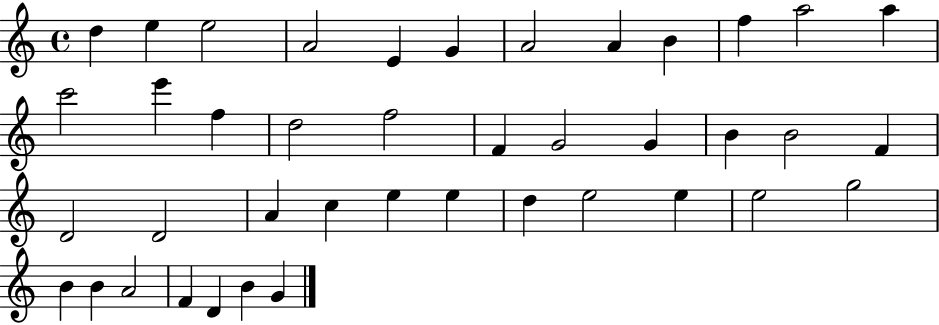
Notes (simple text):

D5/q E5/q E5/h A4/h E4/q G4/q A4/h A4/q B4/q F5/q A5/h A5/q C6/h E6/q F5/q D5/h F5/h F4/q G4/h G4/q B4/q B4/h F4/q D4/h D4/h A4/q C5/q E5/q E5/q D5/q E5/h E5/q E5/h G5/h B4/q B4/q A4/h F4/q D4/q B4/q G4/q